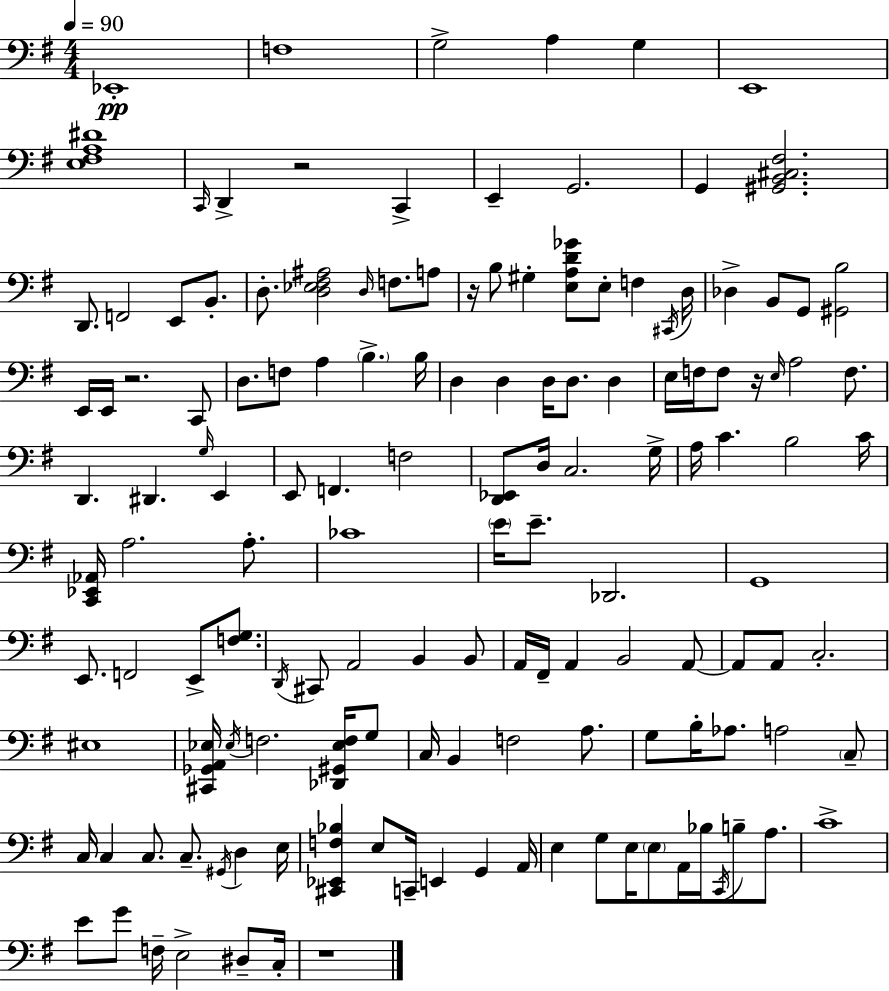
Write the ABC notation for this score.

X:1
T:
M:4/4
L:1/8
Q:1/4=90
K:G clef=bass
!pp!._E,,8 | =F,8 | !accent!G,4 A,2 G,2 | E,,8 |
[E,F,A,^D]8 | {C,,/2} !accent!D,,2 z4 !accent!C,,2 | !tenuto!E,,2 G,,6 | G,,2 [^G,,B,,^C,F,]6 |
D,,3/2 =F,,4 E,, .B,,3/2 | .D,3/2 [D,_E,F,^A,]4 {D,/2} =F,3/2 =A, | z/2 B, .^G,2 [E,A,D_G] .E, =F,2 {/^C,,/2} D,/2 | !accent!_D,2 B,, G,, [^G,,B,]4 |
E,,/2 E,,/2 z6 C,, | D,3/2 =F, A,2 !accent!B,3 B,/2 | D,2 D,2 D,/2 D,3/2 D,2 | E,/2 =F,/2 =F, z/2 {E,/2} A,4 =F,3/2 |
D,,3 ^D,,3 {G,/2} E,,2 | E,, =F,,3 =F,4 | [D,,_E,,] D,/2 C,6 !accent!G,/2 | A,/2 C3 B,4 C/2 |
[C,,_E,,_A,,]/2 =A,6 .=A,3/2 | _C8 | E/2 !tenuto!E3/2 _D,,6 | G,,8 |
E,,3/2 =F,,4 !accent!E,, [=F,G,]3/2 | {/D,,/2} ^C,, A,,4 B,,2 B,, | A,,/2 !tenuto!F,,/2 A,,2 B,,4 A,,- | A,, A,, .C,6 |
^E,8 | [^C,,_G,,A,,_E,]/2 {/_E,/2} =F,6 [_D,,^G,,_E,=F,]/2 =G, | C,/2 B,,2 =F,4 A,3/2 | G, .B,/2 _A,3/2 =A,4 !tenuto!C, |
C,/2 C,2 C,3/2 !tenuto!C,3/2 {/^G,,/2} D,2 E,/2 | [^C,,_E,,=F,_B,]2 =E, !tenuto!=C,,/2 =E,,2 G,,2 A,,/2 | E,2 G, E,/2 E, A,,/2 _B,/2 {/C,,/2} !tenuto!=B, A,3/2 | !accent!C8 |
E G !tenuto!=F,/2 !accent!E,4 !tenuto!^D, .C,/2 | z8 |]